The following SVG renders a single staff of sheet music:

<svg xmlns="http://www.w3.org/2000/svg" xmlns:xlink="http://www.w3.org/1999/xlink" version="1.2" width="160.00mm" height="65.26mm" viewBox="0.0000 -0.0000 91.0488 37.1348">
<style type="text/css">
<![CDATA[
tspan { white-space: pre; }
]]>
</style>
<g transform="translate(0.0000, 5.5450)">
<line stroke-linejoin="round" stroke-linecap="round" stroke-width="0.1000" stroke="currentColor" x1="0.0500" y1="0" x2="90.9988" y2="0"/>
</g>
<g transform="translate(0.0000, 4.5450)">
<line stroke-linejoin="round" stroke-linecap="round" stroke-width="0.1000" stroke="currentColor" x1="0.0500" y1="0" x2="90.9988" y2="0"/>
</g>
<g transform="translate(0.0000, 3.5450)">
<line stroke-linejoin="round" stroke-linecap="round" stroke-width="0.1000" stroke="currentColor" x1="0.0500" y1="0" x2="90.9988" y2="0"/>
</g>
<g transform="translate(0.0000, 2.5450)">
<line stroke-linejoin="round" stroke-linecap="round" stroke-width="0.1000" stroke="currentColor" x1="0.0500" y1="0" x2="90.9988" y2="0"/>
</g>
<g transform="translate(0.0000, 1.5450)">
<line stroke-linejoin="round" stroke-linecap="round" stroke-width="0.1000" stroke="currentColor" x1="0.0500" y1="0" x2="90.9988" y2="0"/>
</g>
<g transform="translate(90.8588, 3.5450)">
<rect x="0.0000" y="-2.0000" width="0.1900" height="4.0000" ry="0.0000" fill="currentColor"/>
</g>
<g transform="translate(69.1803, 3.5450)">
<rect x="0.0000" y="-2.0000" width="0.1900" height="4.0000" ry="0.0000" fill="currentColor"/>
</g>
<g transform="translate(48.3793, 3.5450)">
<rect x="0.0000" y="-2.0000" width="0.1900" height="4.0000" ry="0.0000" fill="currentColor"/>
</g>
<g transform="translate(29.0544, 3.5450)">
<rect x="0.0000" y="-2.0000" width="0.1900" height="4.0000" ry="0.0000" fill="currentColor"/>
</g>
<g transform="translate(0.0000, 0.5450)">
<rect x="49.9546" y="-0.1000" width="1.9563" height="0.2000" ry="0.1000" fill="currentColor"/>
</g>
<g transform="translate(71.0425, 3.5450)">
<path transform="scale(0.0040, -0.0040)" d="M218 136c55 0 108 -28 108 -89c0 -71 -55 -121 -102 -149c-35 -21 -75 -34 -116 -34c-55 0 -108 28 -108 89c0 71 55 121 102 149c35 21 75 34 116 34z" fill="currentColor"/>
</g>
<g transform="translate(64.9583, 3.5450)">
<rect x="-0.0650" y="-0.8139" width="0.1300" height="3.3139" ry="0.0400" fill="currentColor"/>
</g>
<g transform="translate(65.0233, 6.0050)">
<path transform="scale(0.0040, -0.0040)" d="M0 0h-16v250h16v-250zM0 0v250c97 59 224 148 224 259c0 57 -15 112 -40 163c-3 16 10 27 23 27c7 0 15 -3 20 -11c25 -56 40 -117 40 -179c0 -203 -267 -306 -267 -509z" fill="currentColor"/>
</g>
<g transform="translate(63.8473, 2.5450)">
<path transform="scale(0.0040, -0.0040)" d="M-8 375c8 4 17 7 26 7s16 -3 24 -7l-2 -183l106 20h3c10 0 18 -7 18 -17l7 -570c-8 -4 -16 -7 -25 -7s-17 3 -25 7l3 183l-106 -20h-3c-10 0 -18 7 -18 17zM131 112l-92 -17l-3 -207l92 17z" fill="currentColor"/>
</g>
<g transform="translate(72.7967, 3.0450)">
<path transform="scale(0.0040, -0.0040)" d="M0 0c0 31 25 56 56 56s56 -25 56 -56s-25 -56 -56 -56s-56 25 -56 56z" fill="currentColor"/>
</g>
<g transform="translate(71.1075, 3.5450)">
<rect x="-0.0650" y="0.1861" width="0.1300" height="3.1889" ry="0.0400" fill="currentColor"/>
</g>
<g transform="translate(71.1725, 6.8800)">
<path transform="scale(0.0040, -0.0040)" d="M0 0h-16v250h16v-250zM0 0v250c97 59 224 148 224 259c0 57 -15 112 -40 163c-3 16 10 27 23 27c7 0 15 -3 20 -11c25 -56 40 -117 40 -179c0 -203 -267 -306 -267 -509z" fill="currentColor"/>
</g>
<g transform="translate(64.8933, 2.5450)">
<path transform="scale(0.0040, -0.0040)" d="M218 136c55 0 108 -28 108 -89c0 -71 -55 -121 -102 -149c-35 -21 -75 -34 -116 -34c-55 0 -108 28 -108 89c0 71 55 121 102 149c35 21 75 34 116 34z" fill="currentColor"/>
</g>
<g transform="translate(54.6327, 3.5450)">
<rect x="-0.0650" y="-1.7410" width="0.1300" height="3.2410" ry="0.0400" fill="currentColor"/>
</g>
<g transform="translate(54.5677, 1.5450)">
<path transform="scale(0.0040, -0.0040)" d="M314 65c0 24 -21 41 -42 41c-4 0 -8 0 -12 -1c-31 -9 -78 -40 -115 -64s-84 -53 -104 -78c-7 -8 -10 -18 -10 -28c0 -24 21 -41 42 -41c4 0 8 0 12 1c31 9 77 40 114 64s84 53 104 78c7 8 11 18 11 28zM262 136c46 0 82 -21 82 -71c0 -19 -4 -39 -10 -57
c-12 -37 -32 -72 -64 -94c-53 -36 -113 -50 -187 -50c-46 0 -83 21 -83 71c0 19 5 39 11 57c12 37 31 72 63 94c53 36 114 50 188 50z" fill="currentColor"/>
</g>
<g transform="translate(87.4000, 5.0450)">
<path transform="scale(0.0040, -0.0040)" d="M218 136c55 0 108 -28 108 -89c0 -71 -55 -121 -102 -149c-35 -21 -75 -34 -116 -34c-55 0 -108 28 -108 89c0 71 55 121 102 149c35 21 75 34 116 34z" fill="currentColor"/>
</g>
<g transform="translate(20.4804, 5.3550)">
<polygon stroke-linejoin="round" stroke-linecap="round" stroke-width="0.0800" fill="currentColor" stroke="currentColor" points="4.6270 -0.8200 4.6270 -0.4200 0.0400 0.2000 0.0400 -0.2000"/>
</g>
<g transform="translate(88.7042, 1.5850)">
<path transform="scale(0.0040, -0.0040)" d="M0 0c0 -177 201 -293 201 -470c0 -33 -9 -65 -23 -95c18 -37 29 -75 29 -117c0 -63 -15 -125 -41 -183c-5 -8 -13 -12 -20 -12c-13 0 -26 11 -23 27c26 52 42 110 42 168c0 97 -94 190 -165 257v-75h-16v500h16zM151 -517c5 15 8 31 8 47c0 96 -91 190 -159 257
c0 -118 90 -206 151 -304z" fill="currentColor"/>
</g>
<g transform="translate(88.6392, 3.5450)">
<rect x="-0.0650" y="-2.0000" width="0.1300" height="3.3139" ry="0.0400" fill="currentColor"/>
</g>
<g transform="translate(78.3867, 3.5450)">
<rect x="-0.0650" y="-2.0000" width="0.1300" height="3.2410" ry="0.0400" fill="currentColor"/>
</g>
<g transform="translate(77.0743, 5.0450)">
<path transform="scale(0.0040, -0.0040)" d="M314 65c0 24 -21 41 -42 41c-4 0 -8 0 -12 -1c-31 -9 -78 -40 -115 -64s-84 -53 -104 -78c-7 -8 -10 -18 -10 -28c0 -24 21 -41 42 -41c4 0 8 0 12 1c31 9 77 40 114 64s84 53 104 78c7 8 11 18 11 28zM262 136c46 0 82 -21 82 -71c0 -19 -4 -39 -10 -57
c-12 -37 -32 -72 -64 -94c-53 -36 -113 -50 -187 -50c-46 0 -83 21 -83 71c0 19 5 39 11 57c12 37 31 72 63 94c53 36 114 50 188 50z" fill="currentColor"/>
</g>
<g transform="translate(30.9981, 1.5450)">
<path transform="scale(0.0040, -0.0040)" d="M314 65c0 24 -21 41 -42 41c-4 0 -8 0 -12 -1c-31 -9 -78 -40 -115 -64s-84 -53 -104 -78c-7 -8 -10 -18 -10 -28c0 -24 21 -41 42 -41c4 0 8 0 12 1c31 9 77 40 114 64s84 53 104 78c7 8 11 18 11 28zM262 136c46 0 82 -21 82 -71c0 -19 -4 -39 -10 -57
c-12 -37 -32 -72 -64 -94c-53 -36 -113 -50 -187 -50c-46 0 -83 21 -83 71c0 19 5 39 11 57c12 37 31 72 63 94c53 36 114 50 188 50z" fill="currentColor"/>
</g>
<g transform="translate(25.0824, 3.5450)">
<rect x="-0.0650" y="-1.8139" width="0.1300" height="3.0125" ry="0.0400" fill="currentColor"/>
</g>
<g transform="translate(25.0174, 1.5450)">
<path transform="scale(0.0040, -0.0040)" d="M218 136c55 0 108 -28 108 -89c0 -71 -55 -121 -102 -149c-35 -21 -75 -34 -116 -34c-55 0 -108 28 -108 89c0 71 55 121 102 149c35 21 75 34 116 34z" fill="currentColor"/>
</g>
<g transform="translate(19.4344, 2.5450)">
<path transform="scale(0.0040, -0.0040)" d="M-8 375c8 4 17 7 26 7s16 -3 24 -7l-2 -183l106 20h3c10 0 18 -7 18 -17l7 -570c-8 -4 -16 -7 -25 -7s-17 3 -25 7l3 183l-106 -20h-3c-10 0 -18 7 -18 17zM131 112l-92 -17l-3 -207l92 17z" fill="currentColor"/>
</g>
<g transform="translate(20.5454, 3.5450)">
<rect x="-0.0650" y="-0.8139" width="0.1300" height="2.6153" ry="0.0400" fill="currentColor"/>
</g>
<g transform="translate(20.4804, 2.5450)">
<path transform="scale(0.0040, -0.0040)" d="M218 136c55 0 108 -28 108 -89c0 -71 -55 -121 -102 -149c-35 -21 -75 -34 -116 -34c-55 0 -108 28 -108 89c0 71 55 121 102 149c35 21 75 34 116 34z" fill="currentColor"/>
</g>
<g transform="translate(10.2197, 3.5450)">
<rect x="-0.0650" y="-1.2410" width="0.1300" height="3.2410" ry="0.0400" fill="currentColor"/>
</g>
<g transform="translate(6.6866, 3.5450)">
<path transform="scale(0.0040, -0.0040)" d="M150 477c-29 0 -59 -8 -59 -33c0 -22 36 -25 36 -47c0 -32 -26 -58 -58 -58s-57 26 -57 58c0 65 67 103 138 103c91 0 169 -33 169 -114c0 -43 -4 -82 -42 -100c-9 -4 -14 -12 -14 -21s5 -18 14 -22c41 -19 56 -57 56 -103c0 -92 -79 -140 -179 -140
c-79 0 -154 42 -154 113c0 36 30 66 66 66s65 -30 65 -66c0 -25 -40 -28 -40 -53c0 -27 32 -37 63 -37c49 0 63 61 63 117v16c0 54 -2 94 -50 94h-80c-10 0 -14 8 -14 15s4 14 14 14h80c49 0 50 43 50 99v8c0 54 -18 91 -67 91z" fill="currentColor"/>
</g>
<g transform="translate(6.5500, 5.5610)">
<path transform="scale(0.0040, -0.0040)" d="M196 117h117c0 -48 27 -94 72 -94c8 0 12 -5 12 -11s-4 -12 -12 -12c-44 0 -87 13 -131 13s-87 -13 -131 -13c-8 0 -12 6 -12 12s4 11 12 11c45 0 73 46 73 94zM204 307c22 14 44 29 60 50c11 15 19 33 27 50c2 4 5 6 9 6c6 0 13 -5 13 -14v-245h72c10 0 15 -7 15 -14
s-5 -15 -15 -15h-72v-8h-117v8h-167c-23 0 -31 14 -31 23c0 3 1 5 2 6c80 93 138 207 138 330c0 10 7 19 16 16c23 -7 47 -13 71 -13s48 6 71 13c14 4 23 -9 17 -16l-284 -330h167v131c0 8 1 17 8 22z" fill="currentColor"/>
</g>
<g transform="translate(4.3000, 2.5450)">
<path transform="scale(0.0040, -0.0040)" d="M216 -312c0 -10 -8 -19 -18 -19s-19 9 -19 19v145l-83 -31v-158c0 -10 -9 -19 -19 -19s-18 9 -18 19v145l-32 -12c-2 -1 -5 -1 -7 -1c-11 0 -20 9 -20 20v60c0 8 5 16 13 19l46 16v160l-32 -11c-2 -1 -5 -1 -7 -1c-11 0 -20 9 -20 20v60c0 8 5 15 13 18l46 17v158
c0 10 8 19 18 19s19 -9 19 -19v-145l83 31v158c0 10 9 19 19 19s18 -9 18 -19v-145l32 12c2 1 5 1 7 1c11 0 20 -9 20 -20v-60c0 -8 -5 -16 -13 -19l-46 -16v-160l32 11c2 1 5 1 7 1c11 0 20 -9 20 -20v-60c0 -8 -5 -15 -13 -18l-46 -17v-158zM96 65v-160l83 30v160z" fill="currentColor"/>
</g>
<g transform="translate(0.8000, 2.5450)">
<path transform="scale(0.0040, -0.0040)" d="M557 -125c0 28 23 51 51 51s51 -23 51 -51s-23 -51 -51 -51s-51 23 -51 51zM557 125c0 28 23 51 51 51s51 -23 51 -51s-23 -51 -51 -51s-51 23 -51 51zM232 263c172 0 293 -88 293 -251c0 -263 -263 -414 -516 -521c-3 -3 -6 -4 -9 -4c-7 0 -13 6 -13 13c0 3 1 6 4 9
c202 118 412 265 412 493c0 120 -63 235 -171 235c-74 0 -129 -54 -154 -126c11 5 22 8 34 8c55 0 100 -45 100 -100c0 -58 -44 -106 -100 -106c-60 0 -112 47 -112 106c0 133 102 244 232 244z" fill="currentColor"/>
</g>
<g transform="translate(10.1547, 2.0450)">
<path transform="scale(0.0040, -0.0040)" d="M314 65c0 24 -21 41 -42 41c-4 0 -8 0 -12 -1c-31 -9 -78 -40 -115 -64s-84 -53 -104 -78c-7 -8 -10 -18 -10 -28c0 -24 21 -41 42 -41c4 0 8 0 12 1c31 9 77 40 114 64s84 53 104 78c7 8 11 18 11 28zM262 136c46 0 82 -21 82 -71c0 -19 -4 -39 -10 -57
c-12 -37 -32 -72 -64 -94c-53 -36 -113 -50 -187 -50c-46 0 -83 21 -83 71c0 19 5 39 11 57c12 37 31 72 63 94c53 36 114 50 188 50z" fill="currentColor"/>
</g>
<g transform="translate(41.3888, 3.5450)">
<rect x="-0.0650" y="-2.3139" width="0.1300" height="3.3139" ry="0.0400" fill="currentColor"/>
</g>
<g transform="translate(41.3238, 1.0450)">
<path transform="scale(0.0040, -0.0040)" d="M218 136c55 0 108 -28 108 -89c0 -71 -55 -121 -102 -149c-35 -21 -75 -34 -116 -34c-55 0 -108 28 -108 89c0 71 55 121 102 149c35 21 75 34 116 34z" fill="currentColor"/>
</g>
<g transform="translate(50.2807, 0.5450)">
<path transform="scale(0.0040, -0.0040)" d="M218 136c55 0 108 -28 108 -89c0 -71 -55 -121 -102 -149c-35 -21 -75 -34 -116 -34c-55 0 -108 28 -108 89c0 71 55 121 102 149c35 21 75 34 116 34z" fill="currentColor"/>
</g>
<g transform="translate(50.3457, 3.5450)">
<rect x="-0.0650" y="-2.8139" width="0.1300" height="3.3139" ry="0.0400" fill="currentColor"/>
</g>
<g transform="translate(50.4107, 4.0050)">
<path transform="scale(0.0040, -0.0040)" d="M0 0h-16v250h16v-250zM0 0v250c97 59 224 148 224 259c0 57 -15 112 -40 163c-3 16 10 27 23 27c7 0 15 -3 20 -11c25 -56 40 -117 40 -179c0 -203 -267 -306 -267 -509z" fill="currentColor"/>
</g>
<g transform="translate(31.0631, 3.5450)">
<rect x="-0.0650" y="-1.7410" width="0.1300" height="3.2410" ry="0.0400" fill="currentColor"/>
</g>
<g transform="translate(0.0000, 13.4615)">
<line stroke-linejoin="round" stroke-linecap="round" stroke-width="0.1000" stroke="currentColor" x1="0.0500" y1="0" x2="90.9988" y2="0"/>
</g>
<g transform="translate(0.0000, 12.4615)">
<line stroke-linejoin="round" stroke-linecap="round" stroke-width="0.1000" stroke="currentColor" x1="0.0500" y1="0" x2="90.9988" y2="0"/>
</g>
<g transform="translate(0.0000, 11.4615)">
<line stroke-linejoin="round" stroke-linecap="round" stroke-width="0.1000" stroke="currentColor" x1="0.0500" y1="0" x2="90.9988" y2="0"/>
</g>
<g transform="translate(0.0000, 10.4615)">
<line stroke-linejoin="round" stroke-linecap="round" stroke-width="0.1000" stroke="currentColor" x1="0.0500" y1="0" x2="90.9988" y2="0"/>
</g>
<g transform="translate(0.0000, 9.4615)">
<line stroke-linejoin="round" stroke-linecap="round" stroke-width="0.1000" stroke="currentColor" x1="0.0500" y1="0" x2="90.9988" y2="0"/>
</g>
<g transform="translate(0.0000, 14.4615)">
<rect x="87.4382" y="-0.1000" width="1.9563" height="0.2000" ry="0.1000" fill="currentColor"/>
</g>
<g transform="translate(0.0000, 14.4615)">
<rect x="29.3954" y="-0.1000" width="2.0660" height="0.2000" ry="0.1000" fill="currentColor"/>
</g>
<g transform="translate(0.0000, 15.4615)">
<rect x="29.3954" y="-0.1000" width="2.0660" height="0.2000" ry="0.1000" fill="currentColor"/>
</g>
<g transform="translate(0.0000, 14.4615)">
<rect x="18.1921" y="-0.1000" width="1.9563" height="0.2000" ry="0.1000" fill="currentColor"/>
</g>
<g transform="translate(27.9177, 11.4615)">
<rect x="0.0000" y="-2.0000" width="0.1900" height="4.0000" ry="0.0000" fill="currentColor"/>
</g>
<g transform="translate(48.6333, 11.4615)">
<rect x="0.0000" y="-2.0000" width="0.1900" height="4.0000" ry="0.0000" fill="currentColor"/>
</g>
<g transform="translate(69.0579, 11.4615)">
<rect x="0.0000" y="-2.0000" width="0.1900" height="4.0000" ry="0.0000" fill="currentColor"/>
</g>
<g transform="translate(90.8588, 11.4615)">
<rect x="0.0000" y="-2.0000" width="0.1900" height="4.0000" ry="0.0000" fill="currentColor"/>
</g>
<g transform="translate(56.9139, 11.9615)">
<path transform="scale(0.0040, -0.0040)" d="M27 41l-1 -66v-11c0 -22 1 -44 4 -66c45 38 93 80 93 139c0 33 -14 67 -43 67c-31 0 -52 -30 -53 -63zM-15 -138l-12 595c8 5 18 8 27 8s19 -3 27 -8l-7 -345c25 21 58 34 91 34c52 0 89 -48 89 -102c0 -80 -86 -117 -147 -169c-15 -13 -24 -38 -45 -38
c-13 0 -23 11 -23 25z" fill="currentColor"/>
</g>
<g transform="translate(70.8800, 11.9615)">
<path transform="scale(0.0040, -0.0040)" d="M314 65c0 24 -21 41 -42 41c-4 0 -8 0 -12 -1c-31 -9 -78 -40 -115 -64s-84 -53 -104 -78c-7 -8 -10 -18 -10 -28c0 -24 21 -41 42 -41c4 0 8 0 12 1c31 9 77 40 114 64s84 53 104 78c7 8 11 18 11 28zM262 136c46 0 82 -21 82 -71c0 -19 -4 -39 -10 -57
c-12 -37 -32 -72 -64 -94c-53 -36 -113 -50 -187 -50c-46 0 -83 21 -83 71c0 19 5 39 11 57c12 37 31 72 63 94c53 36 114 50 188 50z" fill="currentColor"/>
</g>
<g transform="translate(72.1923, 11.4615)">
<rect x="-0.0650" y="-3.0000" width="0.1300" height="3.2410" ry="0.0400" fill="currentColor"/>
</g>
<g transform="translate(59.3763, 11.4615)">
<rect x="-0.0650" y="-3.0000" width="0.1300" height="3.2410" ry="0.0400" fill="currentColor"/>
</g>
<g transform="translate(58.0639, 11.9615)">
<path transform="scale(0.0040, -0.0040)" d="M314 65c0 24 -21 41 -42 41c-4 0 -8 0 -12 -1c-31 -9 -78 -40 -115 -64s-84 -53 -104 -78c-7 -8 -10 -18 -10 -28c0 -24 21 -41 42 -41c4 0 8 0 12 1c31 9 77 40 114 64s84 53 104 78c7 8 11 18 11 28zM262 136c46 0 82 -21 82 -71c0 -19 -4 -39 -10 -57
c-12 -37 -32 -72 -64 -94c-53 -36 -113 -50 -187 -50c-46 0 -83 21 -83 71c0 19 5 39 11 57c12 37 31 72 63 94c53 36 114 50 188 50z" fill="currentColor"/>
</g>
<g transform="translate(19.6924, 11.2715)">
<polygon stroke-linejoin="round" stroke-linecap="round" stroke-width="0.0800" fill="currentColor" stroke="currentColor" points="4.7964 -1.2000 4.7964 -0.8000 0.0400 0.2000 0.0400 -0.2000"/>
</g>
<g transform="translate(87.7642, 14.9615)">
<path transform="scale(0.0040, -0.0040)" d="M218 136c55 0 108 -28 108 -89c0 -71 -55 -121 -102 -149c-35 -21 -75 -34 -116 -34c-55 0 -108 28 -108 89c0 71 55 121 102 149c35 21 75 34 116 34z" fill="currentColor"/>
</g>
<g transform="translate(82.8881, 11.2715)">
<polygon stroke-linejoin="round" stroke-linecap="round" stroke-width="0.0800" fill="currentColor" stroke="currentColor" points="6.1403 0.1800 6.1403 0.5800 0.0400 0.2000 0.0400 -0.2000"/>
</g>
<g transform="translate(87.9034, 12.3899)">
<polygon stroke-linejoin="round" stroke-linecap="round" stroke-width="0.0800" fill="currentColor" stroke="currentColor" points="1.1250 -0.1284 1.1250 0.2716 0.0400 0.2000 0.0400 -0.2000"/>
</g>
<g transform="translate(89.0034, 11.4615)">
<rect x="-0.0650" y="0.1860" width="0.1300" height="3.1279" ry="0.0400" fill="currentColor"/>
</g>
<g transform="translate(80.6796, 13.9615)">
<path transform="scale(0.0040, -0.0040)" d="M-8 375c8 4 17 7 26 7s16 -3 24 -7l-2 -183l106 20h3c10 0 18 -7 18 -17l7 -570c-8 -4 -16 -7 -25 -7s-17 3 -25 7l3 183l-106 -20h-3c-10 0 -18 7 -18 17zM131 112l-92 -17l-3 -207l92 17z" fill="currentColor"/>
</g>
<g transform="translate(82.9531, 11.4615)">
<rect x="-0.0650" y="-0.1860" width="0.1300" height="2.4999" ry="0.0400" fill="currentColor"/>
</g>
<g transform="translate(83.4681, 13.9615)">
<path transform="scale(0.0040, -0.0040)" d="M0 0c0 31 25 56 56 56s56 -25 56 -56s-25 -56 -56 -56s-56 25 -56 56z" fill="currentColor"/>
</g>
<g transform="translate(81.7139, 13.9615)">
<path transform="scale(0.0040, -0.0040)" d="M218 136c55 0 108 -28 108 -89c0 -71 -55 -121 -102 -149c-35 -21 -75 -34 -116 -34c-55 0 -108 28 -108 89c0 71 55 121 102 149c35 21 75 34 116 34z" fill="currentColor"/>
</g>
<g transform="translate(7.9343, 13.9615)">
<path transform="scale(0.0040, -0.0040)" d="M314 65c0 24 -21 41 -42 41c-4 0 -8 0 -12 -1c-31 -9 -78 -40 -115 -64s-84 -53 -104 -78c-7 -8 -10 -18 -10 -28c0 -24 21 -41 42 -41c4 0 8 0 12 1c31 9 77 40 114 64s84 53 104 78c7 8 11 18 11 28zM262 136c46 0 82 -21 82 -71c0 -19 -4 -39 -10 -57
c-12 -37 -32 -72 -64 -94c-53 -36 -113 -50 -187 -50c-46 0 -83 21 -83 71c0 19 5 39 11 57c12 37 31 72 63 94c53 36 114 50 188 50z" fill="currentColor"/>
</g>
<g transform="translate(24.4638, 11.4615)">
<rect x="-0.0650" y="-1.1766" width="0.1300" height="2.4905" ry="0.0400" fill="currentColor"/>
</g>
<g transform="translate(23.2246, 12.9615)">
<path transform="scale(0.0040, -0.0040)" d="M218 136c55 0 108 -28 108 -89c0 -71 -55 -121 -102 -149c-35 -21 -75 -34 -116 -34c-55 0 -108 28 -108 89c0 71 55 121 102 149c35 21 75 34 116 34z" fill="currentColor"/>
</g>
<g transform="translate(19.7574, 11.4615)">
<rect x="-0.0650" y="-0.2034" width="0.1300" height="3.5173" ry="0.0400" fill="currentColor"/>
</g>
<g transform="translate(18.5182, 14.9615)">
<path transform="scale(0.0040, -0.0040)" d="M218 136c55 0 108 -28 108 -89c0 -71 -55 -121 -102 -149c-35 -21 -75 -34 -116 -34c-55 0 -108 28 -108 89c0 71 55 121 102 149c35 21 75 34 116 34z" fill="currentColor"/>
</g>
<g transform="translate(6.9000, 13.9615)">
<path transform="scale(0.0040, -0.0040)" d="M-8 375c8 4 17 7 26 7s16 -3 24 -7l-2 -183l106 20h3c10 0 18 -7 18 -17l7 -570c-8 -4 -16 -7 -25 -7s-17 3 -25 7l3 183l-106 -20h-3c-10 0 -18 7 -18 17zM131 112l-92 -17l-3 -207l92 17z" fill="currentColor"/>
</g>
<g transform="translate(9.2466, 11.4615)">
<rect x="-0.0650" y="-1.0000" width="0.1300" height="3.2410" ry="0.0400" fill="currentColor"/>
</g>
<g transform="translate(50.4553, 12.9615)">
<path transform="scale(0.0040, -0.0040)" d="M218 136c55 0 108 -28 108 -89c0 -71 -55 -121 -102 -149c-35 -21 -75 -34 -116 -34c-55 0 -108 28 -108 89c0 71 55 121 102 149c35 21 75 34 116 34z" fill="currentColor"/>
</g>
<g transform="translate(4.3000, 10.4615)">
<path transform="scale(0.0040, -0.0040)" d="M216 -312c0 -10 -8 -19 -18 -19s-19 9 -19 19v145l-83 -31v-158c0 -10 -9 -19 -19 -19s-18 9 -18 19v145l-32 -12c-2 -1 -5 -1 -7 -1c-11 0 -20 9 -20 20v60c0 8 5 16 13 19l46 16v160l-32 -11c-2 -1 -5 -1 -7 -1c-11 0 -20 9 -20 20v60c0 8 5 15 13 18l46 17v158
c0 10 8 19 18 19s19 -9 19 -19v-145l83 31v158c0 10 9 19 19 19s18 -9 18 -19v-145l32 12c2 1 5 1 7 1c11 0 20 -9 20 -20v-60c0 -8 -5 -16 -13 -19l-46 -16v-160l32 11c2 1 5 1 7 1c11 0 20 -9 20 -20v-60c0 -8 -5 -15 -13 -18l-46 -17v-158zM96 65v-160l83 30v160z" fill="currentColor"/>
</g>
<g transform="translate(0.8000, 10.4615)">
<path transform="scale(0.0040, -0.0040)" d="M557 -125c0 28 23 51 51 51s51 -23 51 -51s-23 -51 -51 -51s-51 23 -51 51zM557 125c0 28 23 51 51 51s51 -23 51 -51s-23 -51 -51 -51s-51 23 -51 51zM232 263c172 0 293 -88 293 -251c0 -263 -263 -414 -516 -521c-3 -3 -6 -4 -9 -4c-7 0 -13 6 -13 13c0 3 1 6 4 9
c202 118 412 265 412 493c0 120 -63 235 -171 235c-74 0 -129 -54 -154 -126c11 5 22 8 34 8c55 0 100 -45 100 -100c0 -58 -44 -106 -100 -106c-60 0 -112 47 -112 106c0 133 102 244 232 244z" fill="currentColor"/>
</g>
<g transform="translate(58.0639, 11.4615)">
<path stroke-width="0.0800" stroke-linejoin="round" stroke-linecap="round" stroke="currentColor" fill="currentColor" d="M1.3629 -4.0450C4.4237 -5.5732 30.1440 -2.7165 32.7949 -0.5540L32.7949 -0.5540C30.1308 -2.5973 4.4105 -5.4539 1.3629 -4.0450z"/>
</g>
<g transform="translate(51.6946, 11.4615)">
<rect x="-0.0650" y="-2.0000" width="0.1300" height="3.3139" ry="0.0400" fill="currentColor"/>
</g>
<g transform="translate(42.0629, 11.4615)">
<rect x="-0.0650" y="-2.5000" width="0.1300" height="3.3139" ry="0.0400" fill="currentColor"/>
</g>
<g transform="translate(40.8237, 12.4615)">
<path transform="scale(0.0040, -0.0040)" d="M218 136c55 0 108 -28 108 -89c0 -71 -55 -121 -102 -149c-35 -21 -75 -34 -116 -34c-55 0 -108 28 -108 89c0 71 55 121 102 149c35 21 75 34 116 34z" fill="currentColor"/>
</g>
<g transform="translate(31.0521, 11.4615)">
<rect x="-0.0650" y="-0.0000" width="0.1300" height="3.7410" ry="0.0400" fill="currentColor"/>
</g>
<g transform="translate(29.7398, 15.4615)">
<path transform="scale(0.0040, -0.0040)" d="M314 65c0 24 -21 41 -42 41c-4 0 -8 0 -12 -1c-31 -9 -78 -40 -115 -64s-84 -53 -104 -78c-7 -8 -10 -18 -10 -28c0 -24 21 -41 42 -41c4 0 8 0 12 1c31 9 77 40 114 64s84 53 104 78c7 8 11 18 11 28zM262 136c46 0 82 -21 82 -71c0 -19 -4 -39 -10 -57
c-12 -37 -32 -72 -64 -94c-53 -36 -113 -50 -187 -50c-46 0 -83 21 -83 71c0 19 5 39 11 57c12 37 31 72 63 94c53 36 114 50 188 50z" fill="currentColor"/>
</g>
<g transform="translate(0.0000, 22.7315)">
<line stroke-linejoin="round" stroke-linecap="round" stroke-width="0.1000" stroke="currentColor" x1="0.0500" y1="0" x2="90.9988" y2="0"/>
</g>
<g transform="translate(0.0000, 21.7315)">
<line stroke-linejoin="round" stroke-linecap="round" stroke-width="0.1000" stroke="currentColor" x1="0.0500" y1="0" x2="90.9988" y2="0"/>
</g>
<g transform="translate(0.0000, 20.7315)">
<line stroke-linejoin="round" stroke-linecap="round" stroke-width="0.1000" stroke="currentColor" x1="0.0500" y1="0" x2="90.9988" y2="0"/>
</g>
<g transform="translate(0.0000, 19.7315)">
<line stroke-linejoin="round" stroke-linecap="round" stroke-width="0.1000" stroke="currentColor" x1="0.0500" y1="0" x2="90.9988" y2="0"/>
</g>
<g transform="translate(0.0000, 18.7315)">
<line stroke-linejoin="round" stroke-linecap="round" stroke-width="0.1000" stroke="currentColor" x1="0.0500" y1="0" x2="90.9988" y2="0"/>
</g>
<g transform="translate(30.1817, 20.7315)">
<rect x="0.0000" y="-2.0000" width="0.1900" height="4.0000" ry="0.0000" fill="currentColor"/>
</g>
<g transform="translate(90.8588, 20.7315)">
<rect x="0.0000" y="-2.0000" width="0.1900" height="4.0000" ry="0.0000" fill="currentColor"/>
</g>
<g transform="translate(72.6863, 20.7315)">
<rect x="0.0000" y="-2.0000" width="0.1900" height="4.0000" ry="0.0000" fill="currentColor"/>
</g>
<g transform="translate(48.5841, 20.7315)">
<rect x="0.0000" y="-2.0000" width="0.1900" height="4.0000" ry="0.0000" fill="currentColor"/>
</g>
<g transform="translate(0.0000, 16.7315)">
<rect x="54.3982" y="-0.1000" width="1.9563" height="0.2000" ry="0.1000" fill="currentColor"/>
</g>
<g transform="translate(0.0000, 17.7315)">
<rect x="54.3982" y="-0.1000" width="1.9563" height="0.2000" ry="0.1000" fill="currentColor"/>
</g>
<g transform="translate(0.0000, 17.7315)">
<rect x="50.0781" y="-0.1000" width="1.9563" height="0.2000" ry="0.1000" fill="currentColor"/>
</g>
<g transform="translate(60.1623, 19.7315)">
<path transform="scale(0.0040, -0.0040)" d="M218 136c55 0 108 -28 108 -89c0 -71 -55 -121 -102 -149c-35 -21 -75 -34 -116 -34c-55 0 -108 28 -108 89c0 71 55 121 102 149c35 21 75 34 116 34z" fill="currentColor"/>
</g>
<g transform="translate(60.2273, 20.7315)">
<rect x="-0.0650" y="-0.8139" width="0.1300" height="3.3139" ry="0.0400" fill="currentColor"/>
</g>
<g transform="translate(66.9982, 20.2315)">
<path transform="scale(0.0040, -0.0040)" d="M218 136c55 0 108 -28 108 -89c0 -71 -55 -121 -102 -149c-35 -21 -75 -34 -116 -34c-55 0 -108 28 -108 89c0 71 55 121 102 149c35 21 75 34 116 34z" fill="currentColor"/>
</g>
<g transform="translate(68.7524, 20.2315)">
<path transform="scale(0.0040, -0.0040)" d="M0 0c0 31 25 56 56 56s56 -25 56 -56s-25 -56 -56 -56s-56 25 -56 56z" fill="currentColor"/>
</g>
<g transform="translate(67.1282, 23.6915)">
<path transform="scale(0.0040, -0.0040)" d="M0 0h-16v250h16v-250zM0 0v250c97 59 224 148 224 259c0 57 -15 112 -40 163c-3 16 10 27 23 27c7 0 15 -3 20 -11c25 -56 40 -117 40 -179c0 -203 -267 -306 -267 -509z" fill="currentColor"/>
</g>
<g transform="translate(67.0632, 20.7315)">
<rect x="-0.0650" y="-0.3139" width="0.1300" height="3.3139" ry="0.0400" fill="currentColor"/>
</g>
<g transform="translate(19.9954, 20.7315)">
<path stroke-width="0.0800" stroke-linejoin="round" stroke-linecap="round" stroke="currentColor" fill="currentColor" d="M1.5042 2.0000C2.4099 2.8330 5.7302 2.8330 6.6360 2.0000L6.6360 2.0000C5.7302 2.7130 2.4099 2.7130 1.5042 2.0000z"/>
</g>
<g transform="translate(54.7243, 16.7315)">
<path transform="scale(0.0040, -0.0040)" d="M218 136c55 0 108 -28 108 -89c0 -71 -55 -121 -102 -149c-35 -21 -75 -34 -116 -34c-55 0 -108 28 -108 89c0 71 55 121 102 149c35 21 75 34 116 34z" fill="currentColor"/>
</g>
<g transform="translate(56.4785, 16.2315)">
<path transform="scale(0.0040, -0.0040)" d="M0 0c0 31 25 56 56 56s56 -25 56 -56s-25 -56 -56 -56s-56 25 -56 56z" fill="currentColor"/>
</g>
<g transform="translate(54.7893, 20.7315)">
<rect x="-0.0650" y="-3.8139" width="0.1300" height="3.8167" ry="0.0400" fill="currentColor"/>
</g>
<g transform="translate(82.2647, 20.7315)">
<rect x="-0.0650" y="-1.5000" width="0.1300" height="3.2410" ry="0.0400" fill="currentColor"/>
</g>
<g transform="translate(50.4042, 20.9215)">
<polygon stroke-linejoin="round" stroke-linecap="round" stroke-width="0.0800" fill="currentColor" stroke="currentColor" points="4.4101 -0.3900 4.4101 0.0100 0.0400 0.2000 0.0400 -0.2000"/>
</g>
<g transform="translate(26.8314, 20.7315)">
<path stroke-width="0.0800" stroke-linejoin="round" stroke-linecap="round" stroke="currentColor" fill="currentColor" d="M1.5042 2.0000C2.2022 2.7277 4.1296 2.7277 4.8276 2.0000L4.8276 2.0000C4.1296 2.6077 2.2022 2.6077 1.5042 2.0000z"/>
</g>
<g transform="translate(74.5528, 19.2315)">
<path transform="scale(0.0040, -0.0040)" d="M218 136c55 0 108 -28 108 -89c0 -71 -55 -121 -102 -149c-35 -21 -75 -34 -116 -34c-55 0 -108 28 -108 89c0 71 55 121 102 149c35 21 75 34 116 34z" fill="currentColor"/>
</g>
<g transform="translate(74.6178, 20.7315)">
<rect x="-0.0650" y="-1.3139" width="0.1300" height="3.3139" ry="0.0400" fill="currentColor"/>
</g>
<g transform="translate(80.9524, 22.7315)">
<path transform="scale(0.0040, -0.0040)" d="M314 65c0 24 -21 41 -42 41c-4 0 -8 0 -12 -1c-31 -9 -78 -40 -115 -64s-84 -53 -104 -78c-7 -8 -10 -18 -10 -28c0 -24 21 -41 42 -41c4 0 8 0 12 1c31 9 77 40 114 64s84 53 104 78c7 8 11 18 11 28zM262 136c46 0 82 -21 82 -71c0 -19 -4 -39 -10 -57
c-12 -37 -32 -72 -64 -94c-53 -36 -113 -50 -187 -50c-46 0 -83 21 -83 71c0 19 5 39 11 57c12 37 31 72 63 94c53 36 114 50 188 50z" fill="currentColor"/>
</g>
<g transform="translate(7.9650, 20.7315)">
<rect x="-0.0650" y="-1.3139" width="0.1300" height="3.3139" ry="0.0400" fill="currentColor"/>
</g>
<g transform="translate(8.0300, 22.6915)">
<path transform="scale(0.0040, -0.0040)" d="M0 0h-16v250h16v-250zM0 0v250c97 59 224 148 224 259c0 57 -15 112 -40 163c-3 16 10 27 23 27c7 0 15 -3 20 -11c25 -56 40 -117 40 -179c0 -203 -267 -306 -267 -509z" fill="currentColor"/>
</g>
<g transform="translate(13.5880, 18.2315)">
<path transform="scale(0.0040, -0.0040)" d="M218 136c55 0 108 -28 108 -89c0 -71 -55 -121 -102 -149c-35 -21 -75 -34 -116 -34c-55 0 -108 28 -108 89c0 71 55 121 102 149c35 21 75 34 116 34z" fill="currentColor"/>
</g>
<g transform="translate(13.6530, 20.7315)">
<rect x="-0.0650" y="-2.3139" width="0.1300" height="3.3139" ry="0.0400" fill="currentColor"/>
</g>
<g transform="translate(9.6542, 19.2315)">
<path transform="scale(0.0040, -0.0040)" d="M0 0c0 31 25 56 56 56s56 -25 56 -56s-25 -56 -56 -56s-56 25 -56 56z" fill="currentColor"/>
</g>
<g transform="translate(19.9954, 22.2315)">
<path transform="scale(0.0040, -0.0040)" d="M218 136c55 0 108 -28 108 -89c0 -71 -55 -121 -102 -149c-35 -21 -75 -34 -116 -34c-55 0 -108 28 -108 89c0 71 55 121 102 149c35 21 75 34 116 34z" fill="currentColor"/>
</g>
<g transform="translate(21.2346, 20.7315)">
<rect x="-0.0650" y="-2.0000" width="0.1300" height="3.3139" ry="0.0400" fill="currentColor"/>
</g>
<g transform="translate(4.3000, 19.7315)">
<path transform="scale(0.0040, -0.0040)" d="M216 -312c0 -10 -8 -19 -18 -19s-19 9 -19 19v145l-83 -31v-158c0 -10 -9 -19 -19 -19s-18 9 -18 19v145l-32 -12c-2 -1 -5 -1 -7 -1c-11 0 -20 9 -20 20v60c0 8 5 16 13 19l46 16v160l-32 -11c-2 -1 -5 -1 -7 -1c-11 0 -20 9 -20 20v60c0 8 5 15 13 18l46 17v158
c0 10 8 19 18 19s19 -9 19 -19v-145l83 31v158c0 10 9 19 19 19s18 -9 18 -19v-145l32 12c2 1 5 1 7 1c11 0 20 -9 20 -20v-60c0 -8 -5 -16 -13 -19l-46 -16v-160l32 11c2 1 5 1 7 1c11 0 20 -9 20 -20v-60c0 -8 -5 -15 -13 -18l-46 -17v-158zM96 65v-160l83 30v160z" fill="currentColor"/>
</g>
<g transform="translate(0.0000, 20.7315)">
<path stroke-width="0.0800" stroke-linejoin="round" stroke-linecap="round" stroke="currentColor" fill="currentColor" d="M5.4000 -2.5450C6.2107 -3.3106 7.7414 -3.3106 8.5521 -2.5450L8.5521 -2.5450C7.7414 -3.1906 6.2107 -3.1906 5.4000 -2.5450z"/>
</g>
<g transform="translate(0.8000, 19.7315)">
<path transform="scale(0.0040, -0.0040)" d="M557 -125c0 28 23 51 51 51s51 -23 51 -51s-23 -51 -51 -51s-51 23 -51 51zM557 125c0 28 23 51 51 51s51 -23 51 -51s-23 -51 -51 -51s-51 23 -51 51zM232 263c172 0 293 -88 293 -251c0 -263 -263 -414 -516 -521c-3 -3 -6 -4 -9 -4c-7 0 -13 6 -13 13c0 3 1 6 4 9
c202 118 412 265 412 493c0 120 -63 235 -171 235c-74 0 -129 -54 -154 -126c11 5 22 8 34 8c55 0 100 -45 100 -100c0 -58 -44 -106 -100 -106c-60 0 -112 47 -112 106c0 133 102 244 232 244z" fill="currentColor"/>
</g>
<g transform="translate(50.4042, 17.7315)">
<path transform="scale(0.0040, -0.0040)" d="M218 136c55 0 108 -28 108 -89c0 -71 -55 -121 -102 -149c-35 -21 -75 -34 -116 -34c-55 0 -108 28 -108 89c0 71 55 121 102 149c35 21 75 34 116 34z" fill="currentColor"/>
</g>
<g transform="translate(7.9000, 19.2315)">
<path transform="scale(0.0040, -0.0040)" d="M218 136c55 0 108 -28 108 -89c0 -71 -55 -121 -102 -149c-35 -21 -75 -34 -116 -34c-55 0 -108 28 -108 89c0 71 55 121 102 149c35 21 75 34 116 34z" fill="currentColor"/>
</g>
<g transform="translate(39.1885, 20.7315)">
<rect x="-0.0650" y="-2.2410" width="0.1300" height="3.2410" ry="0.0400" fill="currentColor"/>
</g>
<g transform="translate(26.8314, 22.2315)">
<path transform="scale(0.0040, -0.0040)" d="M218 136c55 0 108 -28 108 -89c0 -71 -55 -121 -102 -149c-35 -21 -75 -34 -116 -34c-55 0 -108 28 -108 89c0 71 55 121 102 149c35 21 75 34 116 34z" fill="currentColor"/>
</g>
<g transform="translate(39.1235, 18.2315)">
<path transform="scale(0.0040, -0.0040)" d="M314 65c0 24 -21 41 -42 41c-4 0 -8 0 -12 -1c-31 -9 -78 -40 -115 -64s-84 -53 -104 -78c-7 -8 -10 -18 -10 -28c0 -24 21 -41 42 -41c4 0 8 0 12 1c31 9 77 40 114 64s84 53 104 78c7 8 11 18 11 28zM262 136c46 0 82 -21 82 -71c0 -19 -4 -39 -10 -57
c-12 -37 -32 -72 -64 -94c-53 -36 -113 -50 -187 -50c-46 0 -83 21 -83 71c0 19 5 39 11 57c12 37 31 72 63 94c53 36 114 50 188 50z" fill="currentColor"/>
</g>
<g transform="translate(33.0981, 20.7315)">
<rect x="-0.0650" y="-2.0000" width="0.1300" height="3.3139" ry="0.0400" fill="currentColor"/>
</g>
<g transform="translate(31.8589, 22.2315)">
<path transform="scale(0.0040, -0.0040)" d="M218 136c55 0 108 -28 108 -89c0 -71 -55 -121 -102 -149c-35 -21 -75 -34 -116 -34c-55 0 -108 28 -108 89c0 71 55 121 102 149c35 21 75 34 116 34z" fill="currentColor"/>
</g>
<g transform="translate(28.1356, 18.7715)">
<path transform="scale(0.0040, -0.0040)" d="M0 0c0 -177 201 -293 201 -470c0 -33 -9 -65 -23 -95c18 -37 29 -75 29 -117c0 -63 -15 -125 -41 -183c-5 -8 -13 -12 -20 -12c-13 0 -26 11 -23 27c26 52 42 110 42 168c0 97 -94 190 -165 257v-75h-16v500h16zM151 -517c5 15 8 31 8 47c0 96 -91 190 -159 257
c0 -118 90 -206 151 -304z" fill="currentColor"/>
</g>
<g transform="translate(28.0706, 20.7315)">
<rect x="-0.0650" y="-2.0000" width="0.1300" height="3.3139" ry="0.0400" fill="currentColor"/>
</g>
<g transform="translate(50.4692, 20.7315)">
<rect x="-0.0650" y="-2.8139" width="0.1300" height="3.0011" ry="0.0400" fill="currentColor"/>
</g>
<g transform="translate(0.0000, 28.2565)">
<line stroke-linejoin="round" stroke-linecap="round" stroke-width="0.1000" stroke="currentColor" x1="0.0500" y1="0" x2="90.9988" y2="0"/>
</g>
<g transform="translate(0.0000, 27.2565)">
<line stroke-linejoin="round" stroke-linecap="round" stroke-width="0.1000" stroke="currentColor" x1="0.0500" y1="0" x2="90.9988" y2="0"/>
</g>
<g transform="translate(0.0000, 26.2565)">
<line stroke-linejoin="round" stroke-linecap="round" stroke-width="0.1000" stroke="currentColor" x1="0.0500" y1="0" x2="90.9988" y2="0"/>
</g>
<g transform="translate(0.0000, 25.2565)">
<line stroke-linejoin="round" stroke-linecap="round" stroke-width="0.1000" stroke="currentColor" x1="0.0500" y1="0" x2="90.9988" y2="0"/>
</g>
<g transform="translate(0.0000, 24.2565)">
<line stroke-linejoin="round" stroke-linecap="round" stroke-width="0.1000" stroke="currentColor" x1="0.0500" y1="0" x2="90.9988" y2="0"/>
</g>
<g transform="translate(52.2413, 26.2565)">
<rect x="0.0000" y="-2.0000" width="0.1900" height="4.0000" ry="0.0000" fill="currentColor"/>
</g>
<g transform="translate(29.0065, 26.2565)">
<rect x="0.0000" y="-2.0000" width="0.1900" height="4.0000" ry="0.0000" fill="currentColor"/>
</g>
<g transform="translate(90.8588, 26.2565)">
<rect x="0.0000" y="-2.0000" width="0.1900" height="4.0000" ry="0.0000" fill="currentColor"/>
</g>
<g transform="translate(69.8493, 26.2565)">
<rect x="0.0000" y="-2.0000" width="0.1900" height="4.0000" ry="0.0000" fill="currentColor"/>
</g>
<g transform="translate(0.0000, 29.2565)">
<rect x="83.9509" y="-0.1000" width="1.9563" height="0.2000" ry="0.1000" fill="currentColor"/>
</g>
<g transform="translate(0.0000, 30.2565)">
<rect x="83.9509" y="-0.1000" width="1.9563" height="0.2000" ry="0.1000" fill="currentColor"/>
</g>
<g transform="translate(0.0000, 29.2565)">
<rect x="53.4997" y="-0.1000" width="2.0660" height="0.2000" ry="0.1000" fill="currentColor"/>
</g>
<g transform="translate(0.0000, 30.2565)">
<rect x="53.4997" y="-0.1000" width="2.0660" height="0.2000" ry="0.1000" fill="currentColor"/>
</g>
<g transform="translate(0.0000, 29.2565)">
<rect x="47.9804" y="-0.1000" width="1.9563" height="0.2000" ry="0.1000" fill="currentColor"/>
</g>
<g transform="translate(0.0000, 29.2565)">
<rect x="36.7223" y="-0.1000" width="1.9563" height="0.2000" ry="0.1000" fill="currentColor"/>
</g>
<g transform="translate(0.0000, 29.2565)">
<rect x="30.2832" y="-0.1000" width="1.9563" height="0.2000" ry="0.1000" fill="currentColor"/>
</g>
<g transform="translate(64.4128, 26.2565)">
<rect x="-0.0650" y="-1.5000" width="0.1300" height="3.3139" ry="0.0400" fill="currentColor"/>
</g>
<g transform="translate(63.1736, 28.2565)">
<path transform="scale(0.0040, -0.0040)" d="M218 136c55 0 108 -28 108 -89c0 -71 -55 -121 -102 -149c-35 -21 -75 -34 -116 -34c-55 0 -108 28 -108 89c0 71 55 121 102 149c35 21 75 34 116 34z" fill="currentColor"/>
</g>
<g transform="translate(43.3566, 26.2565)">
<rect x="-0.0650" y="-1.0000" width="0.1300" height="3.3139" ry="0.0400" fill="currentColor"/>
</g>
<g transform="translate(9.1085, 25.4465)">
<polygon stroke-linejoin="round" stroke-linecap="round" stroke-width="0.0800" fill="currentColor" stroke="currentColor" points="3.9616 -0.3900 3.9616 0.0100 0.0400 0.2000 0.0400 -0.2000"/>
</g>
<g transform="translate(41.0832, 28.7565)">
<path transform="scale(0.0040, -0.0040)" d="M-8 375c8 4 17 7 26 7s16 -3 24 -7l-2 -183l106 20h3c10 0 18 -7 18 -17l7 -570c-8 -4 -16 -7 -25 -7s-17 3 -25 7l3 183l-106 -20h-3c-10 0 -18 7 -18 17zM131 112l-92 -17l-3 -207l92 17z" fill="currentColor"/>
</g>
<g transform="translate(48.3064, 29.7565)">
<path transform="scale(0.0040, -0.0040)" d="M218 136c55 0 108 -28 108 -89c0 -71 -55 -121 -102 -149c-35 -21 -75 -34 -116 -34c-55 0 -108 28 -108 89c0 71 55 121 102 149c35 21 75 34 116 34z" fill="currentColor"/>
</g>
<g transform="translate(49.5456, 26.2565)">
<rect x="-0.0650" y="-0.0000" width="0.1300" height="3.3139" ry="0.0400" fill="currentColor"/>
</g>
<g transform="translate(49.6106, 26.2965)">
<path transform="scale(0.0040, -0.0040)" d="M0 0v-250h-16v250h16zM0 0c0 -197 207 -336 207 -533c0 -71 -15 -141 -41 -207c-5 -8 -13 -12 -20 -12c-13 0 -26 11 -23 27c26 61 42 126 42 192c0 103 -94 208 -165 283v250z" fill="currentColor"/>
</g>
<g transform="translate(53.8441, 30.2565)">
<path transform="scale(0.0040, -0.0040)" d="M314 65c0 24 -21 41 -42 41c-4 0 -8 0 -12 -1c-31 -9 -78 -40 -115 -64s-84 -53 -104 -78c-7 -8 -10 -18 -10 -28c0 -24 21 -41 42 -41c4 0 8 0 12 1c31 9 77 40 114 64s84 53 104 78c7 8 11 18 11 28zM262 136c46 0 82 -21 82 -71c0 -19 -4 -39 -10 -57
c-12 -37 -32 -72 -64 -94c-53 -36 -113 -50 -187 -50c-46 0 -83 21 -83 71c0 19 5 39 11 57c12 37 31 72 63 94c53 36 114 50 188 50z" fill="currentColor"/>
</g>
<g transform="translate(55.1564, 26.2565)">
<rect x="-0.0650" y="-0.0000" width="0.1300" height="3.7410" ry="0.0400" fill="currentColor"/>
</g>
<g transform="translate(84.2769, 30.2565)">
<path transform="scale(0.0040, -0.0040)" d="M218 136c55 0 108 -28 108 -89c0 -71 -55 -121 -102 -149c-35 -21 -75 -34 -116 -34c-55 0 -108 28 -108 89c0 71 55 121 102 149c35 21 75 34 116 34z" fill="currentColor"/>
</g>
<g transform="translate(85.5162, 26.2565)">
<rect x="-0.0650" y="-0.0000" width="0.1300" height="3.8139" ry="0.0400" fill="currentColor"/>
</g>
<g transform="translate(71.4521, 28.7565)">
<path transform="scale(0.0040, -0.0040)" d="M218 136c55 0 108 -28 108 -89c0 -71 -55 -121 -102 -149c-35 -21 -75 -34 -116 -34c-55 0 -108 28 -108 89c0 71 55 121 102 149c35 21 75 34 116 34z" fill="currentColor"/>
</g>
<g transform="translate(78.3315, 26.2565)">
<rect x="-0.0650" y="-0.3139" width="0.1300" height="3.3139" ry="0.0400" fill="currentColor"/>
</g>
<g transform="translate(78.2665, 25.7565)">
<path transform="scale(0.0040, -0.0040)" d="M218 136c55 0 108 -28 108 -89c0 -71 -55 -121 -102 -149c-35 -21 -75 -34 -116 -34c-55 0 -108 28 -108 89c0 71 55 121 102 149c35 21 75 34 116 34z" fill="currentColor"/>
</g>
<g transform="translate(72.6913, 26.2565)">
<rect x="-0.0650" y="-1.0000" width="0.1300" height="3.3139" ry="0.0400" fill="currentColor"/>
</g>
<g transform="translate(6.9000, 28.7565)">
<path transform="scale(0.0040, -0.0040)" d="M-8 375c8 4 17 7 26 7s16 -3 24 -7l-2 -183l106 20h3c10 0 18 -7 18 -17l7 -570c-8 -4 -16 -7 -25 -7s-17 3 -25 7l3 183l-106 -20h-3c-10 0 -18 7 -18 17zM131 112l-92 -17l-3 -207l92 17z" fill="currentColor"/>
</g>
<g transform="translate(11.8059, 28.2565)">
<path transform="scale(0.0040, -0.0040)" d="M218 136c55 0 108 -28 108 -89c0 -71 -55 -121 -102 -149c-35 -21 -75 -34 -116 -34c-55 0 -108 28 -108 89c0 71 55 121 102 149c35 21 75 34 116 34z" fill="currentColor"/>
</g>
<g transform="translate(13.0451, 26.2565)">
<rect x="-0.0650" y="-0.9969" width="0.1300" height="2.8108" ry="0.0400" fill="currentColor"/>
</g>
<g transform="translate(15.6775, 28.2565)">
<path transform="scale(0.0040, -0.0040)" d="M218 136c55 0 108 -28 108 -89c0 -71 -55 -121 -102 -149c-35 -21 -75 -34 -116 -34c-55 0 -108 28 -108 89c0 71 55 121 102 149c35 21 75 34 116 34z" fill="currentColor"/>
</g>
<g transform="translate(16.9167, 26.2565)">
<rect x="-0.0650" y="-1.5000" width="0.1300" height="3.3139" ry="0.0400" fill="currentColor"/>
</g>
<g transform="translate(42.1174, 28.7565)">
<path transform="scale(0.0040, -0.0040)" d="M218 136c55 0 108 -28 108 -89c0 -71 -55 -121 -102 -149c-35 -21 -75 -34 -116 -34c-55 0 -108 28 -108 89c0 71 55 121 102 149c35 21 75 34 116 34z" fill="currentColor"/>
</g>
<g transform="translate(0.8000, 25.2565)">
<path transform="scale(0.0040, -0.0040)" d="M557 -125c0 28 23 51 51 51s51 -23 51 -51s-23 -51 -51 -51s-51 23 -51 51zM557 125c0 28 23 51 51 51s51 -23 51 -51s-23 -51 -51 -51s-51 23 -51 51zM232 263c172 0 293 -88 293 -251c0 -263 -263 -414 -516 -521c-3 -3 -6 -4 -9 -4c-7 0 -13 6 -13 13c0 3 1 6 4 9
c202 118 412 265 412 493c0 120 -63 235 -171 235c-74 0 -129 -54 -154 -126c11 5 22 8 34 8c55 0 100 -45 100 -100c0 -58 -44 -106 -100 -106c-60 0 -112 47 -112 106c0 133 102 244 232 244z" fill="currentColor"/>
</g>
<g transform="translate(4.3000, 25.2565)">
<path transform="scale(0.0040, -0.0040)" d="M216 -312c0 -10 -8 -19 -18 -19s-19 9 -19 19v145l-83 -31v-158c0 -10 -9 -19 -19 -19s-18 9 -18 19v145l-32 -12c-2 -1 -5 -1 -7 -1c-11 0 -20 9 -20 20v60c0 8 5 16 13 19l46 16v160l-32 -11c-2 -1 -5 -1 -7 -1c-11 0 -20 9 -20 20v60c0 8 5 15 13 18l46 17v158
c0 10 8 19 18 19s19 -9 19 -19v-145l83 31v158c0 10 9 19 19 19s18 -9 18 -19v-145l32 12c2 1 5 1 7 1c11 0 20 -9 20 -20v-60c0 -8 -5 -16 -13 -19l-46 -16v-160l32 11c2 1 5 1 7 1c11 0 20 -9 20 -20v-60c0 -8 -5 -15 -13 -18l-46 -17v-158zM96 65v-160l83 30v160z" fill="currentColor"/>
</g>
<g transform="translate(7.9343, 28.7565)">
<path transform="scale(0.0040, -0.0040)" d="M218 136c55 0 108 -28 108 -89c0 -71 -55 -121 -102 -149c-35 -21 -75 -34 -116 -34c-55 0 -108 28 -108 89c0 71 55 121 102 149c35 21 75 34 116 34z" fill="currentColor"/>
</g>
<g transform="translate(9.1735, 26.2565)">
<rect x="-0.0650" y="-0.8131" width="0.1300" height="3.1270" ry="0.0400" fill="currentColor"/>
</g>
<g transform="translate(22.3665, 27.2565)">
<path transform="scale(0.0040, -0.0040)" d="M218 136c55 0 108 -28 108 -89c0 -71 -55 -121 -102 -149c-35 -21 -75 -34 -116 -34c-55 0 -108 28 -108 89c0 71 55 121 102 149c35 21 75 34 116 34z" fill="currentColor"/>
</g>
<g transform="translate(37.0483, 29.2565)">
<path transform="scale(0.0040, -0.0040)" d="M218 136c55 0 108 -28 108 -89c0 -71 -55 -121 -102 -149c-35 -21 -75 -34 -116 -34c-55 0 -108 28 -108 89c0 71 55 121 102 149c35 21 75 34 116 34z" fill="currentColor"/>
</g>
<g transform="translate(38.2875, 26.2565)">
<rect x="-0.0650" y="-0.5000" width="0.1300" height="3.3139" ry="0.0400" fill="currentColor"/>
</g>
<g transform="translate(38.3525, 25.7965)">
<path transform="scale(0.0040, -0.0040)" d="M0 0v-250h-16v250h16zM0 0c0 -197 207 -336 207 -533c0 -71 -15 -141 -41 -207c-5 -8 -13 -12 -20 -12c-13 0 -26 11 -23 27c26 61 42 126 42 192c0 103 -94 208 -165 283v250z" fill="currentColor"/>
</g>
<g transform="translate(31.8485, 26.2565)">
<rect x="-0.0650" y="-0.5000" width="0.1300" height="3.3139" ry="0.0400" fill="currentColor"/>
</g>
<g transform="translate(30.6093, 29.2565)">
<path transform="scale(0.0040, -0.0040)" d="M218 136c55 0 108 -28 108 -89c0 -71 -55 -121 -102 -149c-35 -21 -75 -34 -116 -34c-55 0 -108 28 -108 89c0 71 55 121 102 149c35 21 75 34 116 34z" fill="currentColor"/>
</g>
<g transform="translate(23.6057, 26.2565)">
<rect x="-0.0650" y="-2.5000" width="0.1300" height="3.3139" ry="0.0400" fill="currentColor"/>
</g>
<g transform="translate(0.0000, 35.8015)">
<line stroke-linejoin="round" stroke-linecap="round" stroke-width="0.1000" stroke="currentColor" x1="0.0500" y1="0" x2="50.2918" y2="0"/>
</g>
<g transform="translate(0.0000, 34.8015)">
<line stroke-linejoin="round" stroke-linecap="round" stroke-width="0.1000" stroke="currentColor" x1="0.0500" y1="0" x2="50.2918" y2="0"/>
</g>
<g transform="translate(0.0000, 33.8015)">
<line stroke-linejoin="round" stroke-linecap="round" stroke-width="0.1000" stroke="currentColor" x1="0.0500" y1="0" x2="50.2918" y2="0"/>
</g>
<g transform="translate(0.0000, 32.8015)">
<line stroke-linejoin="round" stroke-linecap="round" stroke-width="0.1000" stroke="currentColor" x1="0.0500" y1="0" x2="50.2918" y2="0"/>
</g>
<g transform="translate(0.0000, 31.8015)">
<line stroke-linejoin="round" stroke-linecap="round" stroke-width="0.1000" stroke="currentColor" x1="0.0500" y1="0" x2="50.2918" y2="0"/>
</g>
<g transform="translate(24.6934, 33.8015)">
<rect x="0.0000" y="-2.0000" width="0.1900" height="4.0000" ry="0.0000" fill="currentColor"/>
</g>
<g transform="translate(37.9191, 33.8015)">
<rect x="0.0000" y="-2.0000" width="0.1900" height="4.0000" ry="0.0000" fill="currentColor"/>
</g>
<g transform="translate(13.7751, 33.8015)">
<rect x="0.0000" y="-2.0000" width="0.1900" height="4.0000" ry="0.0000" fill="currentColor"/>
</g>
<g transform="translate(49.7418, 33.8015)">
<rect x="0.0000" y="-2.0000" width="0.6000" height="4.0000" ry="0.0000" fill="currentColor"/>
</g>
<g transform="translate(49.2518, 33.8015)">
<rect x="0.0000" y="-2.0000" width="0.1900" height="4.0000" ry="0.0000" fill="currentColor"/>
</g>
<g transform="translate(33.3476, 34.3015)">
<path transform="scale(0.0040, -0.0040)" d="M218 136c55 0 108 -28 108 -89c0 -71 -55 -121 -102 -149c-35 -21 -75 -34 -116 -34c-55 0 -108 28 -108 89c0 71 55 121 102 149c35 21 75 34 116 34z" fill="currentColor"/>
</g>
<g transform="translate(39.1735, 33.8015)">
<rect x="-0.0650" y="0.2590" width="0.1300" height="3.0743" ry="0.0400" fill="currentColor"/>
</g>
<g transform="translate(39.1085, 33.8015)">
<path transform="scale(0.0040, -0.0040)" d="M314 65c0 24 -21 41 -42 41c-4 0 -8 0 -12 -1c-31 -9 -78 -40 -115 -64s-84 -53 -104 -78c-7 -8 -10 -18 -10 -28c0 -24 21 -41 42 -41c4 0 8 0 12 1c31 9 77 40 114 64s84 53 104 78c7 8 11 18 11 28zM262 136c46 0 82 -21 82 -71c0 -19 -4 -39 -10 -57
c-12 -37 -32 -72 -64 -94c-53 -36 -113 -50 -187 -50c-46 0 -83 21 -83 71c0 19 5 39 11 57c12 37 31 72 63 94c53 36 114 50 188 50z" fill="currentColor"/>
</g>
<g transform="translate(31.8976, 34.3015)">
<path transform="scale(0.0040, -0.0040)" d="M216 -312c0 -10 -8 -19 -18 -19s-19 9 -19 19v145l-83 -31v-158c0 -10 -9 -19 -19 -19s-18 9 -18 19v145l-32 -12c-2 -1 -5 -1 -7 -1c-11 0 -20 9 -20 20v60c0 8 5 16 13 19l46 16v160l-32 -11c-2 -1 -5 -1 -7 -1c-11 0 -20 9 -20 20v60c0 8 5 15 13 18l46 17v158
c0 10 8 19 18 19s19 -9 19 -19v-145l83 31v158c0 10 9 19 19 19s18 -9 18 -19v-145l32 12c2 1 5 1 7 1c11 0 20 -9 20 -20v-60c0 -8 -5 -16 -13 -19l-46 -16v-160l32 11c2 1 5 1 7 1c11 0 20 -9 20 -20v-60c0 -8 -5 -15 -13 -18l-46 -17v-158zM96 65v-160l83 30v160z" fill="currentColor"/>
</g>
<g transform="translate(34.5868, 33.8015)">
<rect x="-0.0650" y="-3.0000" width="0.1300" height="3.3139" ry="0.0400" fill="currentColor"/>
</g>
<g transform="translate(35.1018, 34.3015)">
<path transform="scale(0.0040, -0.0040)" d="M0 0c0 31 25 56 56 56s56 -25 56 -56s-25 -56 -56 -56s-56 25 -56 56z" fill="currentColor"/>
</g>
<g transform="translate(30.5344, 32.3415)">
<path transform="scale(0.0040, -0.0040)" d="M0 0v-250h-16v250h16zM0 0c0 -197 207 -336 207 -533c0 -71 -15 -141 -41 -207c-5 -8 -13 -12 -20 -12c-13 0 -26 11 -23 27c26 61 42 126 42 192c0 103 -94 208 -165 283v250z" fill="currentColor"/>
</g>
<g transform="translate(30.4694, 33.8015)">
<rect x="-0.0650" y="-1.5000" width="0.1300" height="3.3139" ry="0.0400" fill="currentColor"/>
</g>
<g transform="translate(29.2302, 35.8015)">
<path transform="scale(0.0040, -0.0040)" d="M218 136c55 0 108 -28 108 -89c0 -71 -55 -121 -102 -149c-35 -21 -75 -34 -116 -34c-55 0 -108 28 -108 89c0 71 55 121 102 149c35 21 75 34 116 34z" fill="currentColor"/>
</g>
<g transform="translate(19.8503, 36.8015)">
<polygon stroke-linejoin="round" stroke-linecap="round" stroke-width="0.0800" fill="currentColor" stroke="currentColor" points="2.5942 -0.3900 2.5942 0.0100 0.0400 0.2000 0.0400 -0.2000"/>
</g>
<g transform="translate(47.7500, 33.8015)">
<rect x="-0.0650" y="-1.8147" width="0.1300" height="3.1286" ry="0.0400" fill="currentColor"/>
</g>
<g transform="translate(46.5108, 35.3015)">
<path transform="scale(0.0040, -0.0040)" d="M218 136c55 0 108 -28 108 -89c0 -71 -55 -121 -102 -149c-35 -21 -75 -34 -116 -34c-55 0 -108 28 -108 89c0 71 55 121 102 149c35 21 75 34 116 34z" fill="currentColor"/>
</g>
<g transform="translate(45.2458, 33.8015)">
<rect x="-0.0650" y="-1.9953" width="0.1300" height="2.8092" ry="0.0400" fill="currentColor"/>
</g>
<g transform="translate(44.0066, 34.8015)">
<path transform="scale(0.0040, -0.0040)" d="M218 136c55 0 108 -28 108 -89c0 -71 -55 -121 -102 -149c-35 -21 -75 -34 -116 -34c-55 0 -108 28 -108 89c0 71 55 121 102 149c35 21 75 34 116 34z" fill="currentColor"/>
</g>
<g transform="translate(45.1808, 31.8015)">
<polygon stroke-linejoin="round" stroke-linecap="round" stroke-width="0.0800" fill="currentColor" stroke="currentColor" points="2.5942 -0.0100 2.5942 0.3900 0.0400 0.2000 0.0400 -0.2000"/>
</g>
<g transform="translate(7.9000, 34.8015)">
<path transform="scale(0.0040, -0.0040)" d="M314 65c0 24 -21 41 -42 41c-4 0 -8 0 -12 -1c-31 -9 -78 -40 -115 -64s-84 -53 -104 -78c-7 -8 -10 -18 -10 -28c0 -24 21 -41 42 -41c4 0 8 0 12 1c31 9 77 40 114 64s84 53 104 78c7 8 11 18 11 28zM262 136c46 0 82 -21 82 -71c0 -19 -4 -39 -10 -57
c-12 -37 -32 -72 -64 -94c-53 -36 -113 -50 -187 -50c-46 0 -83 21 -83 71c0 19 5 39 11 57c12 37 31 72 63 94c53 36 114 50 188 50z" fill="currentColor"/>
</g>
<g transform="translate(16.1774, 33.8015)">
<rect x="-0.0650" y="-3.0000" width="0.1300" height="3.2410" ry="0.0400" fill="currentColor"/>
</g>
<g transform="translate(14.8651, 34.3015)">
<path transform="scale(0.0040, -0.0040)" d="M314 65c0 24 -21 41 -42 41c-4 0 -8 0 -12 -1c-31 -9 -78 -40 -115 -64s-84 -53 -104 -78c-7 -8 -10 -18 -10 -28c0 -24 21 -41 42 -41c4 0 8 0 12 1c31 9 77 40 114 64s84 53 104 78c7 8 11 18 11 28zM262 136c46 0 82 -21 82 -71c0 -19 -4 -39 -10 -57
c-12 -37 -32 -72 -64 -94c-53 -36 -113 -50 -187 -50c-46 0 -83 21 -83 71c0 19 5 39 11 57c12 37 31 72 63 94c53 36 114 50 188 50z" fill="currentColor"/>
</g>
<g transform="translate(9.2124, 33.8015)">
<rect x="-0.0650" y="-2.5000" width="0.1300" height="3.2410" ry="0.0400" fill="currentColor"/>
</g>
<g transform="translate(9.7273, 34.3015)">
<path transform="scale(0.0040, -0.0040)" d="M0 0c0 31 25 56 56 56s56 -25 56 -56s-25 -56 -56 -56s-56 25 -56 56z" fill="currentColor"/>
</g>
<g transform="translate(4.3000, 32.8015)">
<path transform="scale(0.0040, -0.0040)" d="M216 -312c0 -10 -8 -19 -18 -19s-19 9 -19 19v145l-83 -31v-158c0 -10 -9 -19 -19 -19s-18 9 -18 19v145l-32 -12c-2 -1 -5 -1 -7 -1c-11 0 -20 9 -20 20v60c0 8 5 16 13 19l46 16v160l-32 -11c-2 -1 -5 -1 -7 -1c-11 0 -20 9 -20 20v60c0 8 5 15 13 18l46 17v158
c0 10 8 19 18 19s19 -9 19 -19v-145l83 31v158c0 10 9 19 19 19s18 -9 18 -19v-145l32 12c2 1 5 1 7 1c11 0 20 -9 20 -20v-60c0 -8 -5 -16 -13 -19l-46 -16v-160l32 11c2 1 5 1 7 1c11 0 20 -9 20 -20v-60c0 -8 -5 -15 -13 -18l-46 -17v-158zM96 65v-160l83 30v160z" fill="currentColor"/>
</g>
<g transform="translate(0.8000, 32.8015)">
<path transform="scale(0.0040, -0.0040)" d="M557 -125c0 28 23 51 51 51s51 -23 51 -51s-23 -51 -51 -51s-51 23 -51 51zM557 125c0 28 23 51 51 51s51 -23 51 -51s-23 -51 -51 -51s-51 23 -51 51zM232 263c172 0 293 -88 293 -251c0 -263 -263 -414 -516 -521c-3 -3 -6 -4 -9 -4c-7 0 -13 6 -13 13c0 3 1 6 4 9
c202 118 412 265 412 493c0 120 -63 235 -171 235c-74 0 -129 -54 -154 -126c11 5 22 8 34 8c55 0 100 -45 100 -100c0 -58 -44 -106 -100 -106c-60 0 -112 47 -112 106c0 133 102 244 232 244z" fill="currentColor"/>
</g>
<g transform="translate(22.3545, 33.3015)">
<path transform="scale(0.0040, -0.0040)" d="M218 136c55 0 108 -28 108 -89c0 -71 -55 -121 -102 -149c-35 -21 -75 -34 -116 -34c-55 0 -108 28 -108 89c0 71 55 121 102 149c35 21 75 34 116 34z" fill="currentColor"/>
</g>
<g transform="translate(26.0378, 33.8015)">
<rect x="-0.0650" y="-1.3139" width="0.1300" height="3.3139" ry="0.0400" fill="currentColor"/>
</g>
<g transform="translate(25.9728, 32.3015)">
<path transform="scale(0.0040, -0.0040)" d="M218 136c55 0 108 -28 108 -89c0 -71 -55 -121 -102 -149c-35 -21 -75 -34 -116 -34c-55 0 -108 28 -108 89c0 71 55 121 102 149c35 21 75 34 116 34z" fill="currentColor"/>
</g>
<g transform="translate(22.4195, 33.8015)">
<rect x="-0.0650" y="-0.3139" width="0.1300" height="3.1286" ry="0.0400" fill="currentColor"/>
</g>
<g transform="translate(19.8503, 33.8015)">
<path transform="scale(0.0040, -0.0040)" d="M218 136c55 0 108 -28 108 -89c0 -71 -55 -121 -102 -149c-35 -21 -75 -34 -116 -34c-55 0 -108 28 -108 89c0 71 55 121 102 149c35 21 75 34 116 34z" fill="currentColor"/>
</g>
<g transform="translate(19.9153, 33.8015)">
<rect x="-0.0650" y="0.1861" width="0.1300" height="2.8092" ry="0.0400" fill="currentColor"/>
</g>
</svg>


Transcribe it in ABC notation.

X:1
T:
M:3/4
L:1/8
K:G clef=bass
G,4 =F, A, | A,4 B,2 | C A,4 =F, | D,3/2 A,,4 A,,/2 |
=F,,4 D,, A,, | C,,4 B,,2 | A,,2 (_C,4 | C,4 =F,,3/2 D,,/2 |
G,3/2) B,2 A,,2- A,,/2- | A,,2 B,4 | C E3/2 F,2 E,3/2 | G,2 G,,4 |
=F,, G,, G,,2 B,,2 | E,,2 E,, =F,,2 D,, | C,,4 G,,2 | F,,2 E,2 C,,2 |
B,,6 | C,4 D, E, | G,2 G,, ^C,3 | D,4 B,, A,, |]